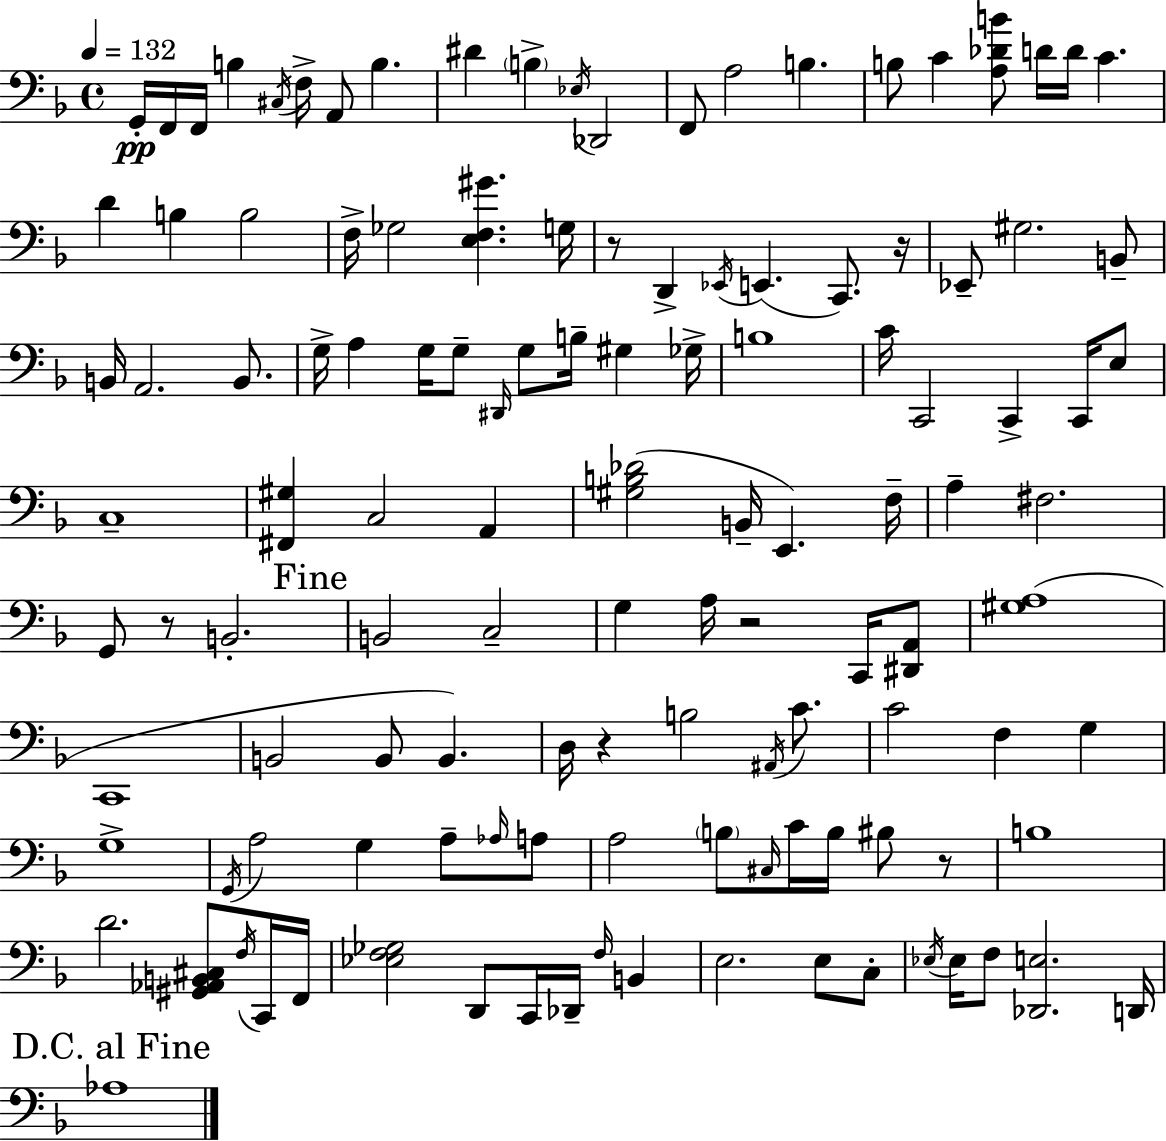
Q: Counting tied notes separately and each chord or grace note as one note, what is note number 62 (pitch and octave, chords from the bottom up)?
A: A3